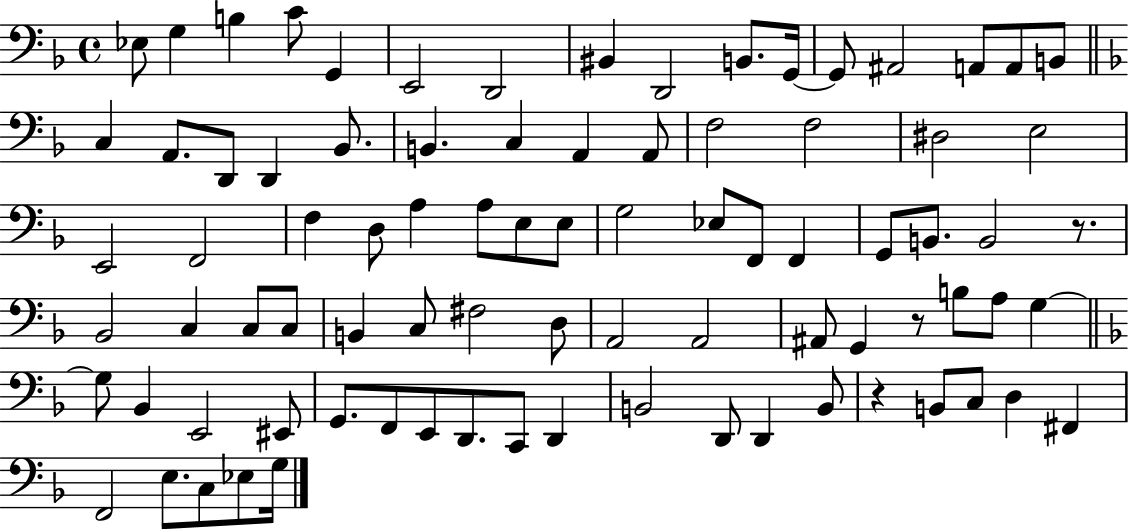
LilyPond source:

{
  \clef bass
  \time 4/4
  \defaultTimeSignature
  \key f \major
  ees8 g4 b4 c'8 g,4 | e,2 d,2 | bis,4 d,2 b,8. g,16~ | g,8 ais,2 a,8 a,8 b,8 | \break \bar "||" \break \key d \minor c4 a,8. d,8 d,4 bes,8. | b,4. c4 a,4 a,8 | f2 f2 | dis2 e2 | \break e,2 f,2 | f4 d8 a4 a8 e8 e8 | g2 ees8 f,8 f,4 | g,8 b,8. b,2 r8. | \break bes,2 c4 c8 c8 | b,4 c8 fis2 d8 | a,2 a,2 | ais,8 g,4 r8 b8 a8 g4~ | \break \bar "||" \break \key d \minor g8 bes,4 e,2 eis,8 | g,8. f,8 e,8 d,8. c,8 d,4 | b,2 d,8 d,4 b,8 | r4 b,8 c8 d4 fis,4 | \break f,2 e8. c8 ees8 g16 | \bar "|."
}